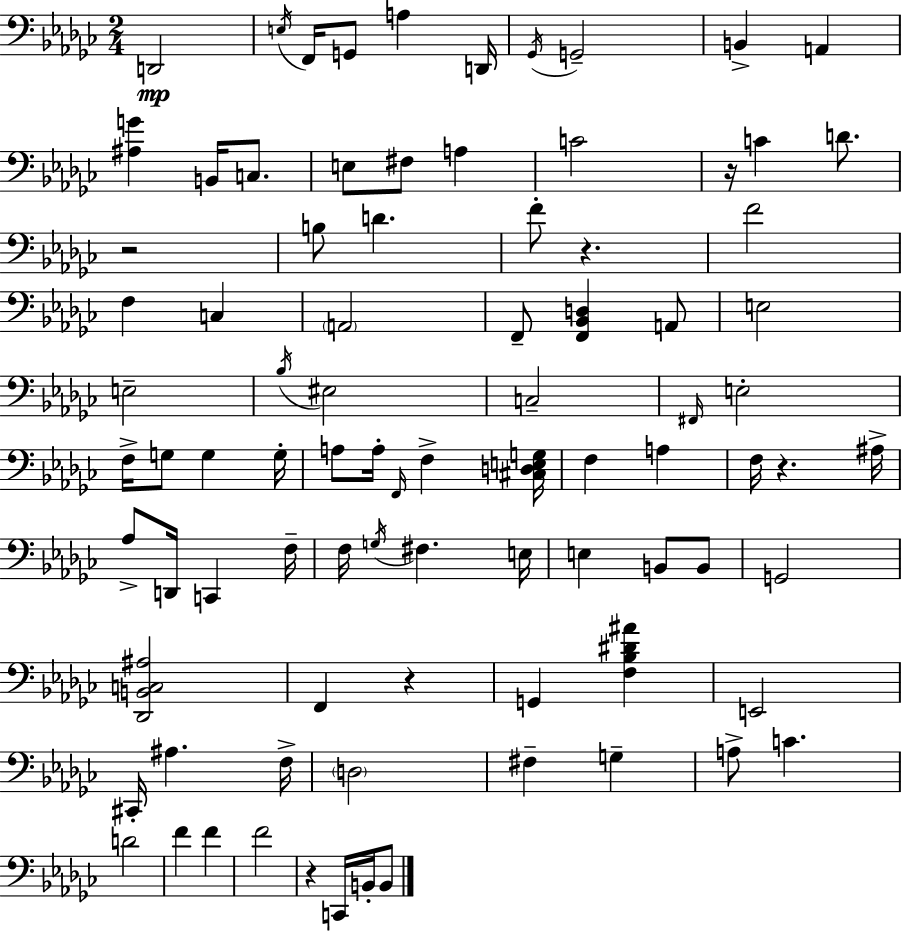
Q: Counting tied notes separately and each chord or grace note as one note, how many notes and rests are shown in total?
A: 87